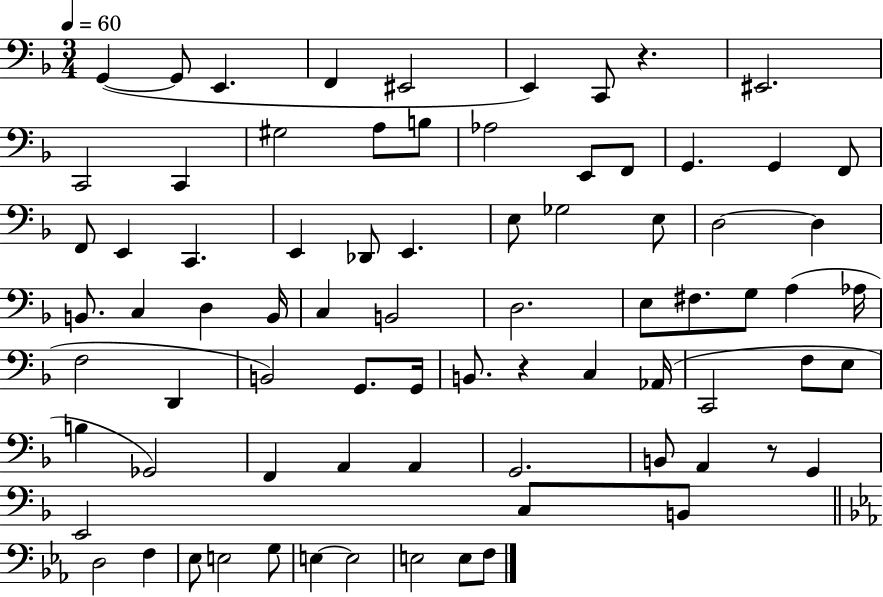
X:1
T:
M:3/4
L:1/8
Q:1/4=60
K:F clef=bass
(G,,2- G,, E,,3 | F,,2 ^E,,4 | E,,2) C,, z3 | ^E,,6 |
C,,4 C,,2 | ^G,4 A, =B, | _A,4 E,, F,, | G,,3 G,,2 F,, |
F,, E,,2 C,,3 | E,,2 _D,, E,,3 | E, _G,4 E, | D,4- D,2 |
=B,,3/2 C,2 D,2 =B,,/2 | C,2 =B,,4 | D,6 | E, ^F,3/2 G, (A,2 _A,/2 |
F,4 D,,2 | =B,,4) G,,3/2 G,,/2 | =B,,3/2 z2 C,2 (_A,,/2 | C,,4 F, E, |
=B,2 _G,,4) | F,,2 A,,2 A,,2 | G,,6 | =B,, A,,2 z G,,2 |
E,,4 C, =B,, ||
K:Cm clef=bass
D,4 F,2 | E, =E,4 G, | =E,2- =E,4 | =E,4 =E, F, |]